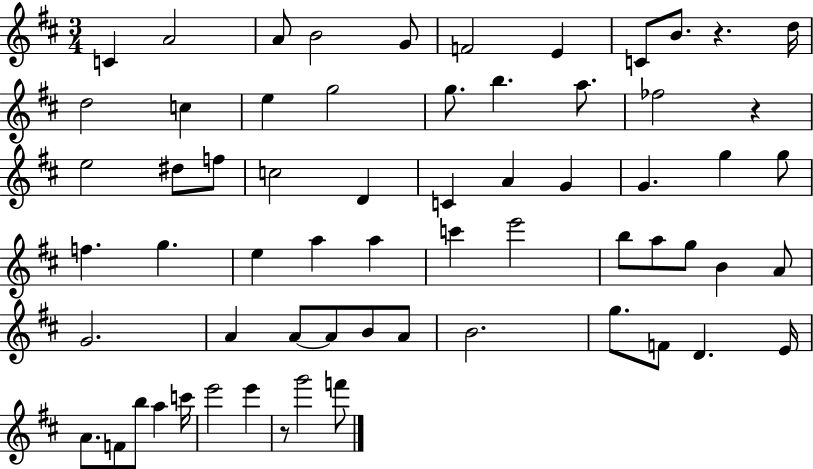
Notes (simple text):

C4/q A4/h A4/e B4/h G4/e F4/h E4/q C4/e B4/e. R/q. D5/s D5/h C5/q E5/q G5/h G5/e. B5/q. A5/e. Fb5/h R/q E5/h D#5/e F5/e C5/h D4/q C4/q A4/q G4/q G4/q. G5/q G5/e F5/q. G5/q. E5/q A5/q A5/q C6/q E6/h B5/e A5/e G5/e B4/q A4/e G4/h. A4/q A4/e A4/e B4/e A4/e B4/h. G5/e. F4/e D4/q. E4/s A4/e. F4/e B5/e A5/q C6/s E6/h E6/q R/e G6/h F6/e